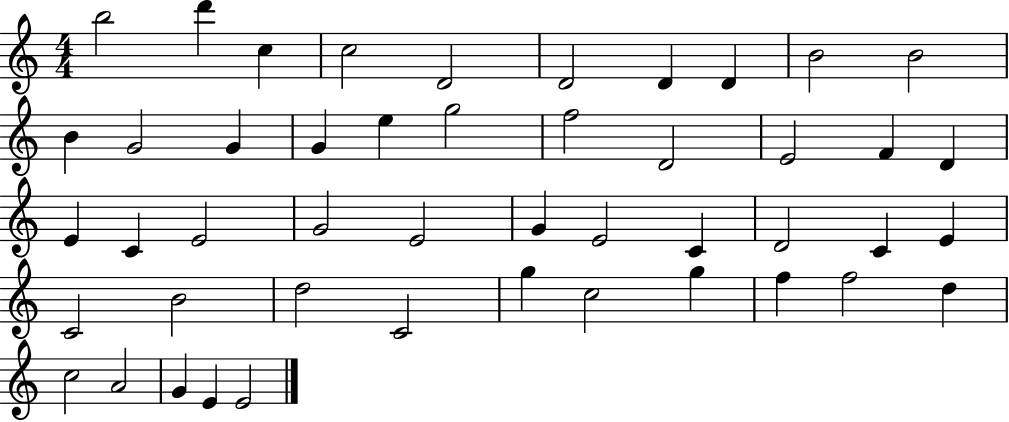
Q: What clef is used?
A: treble